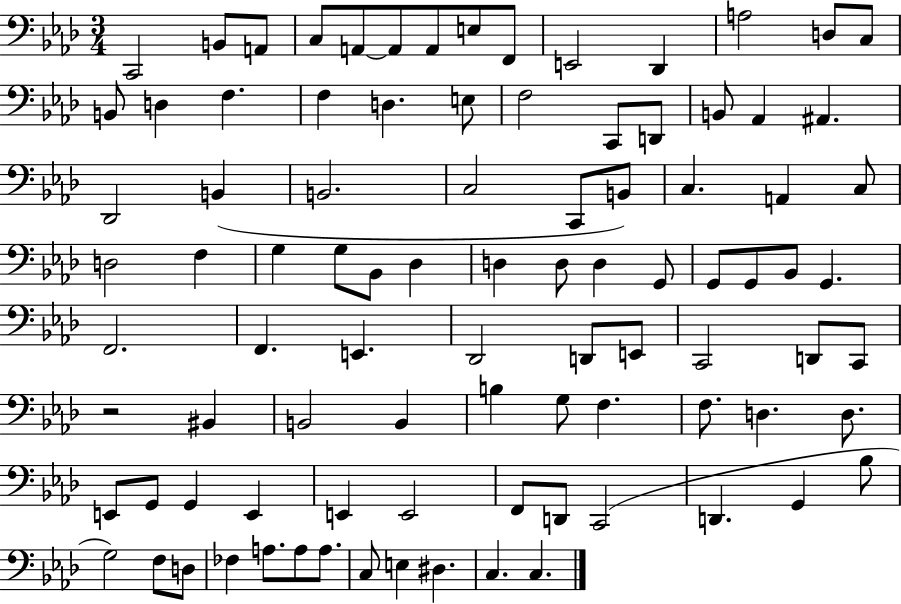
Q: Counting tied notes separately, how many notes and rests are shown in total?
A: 92